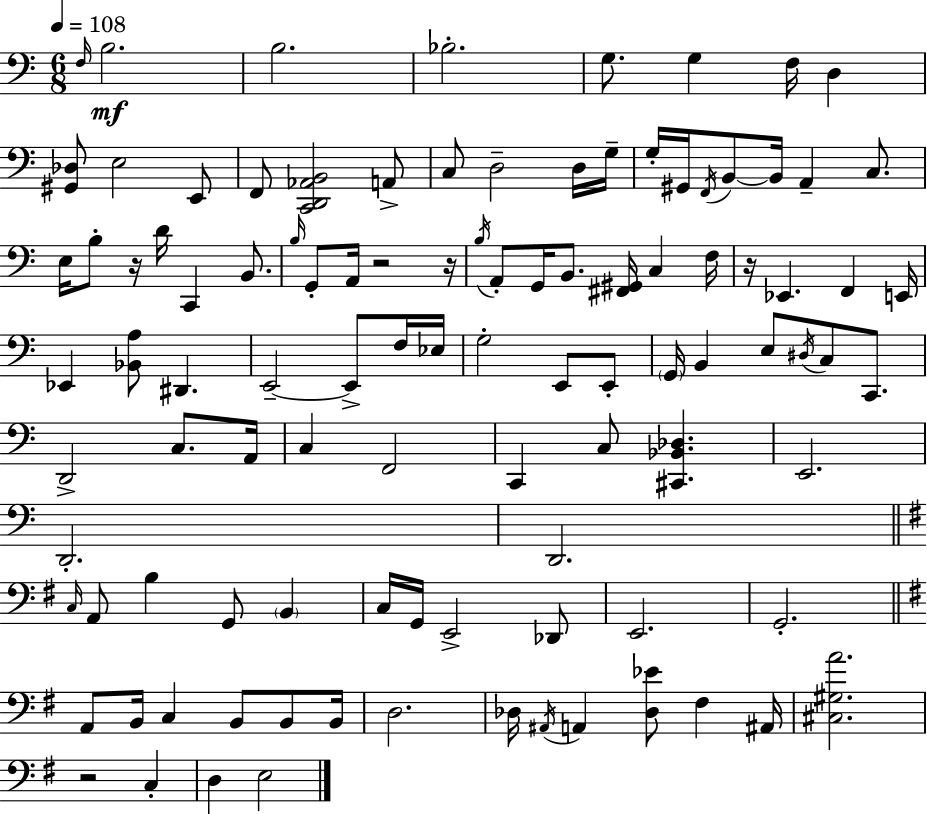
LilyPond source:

{
  \clef bass
  \numericTimeSignature
  \time 6/8
  \key a \minor
  \tempo 4 = 108
  \grace { f16 }\mf b2. | b2. | bes2.-. | g8. g4 f16 d4 | \break <gis, des>8 e2 e,8 | f,8 <c, d, aes, b,>2 a,8-> | c8 d2-- d16 g16-- | g16-. gis,16 \acciaccatura { f,16 } b,8~ b,16 a,4-- c8. | \break e16 b8-. r16 d'16 c,4 b,8. | \grace { b16 } g,8-. a,16 r2 r16 | \acciaccatura { b16 } a,8-. g,16 b,8. <fis, gis,>16 c4 f16 | r16 ees,4. f,4 e,16 | \break ees,4 <bes, a>8 dis,4. | e,2--~ e,8-> f16 ees16 | g2-. e,8 e,8-. | \parenthesize g,16 b,4 e8 \acciaccatura { dis16 } c8 c,8. | \break d,2-> c8. a,16 | c4 f,2 | c,4 c8 <cis, bes, des>4. | e,2. | \break d,2.-. | d,2. | \bar "||" \break \key e \minor \grace { c16 } a,8 b4 g,8 \parenthesize b,4 | c16 g,16 e,2-> des,8 | e,2. | g,2.-. | \break \bar "||" \break \key g \major a,8 b,16 c4 b,8 b,8 b,16 | d2. | des16 \acciaccatura { ais,16 } a,4 <des ees'>8 fis4 ais,16 | <cis gis a'>2. | \break r2 c4-. | d4 e2 | \bar "|."
}